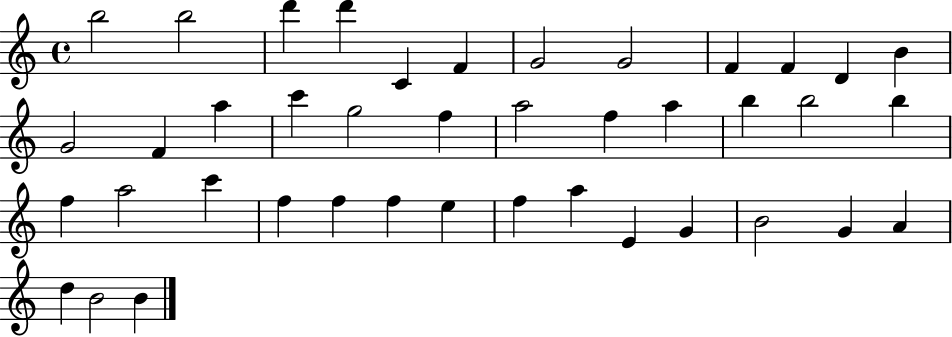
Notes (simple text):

B5/h B5/h D6/q D6/q C4/q F4/q G4/h G4/h F4/q F4/q D4/q B4/q G4/h F4/q A5/q C6/q G5/h F5/q A5/h F5/q A5/q B5/q B5/h B5/q F5/q A5/h C6/q F5/q F5/q F5/q E5/q F5/q A5/q E4/q G4/q B4/h G4/q A4/q D5/q B4/h B4/q